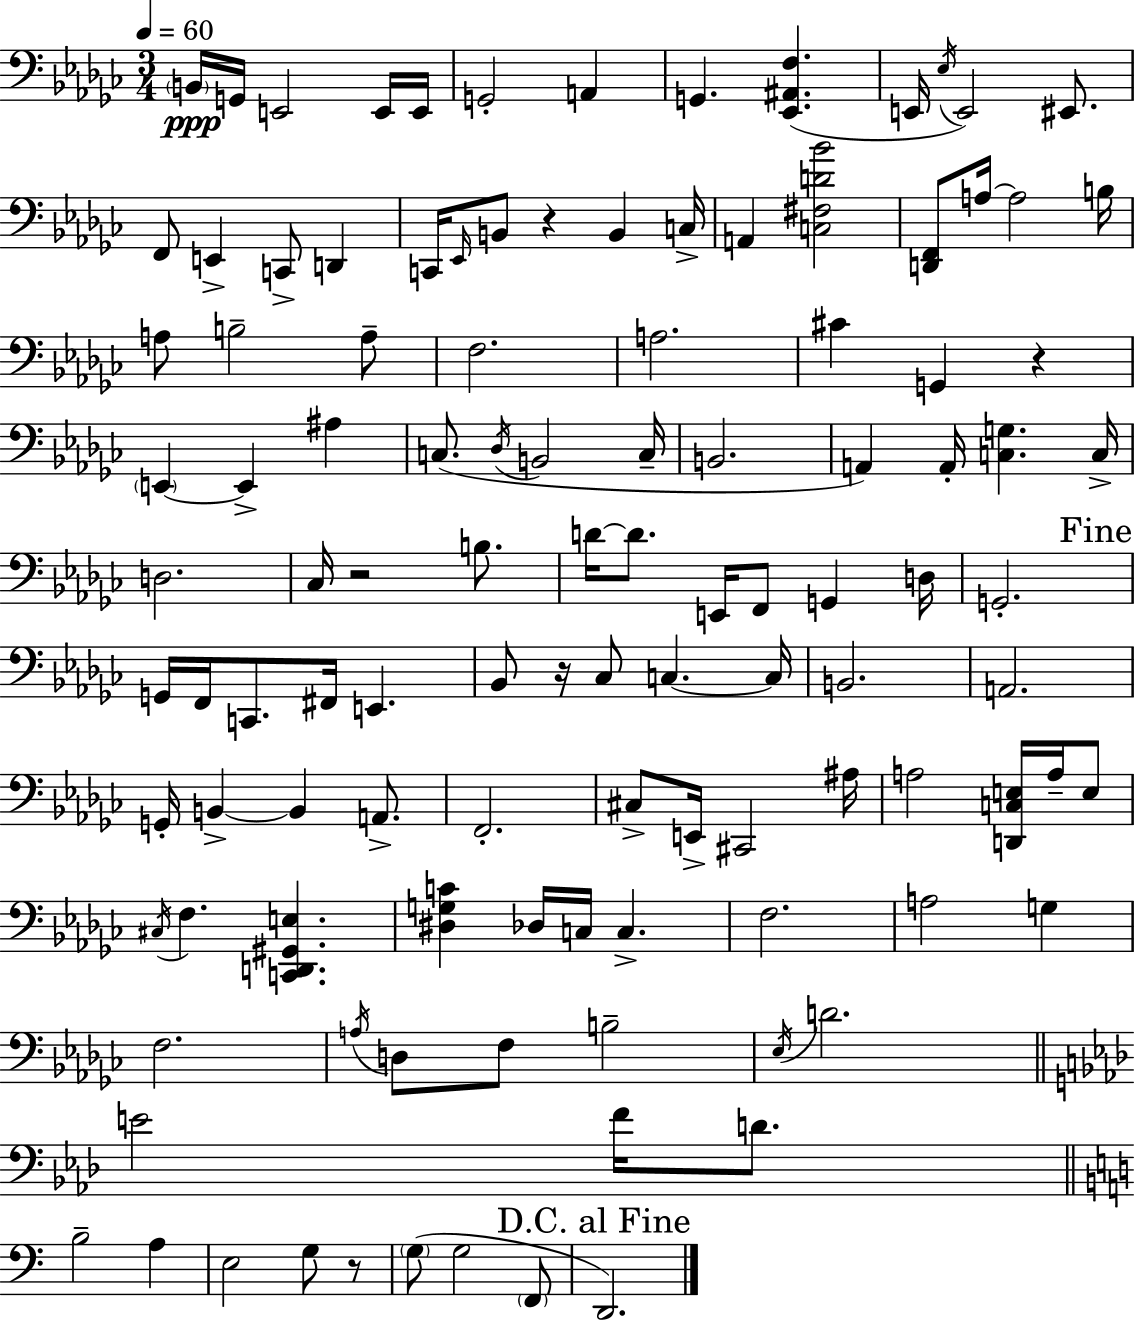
X:1
T:
M:3/4
L:1/8
Q:1/4=60
K:Ebm clef=bass
!ppp!=B,,/2 =G,,/2 =E,,4 =E,,/2 =E,,/2 | .=G,,4 =A,,2 | =G,,3 ([E,,^A,,F,]3 | =E,,/2 {/_E,/2} =E,,4) ^E,,3/2 |
F,, !accent!=E,,2 !accent!=C,, =D,,2 | =C,,/2 {E,,/2} =B,, z2 =B,,2 !accent!=C,/2 | =A,,2 [=C,^F,=DB]4 | [=D,,F,,] =A,/2- =A,4 =B,/2 |
=A, !tenuto!=B,4 !tenuto!=A, | F,6 | =A,6 | ^C2 =G,,2 z2 |
=E,,2- !accent!=E,,2 ^A,2 | (=C,3/2 {/D,/2} =B,,4 !tenuto!=C,/2 | =B,,6 | =A,,2) .=A,,/2 [=C,=G,]3 !accent!=C,/2 |
=D,6 | C,/2 z4 =B,3/2 | =D/2- =D3/2 =E,,/2 F,, =G,,2 =D,/2 | .=G,,6 "^Fine"|
=G,,/2 F,,/2 =C,,3/2 ^F,,/2 =E,,3 | B,, z/2 C, =C,3- =C,/2 | =B,,6 | =A,,6 |
.=G,,/2 !accent!=B,,2- =B,,2 !accent!=A,,3/2 | .F,,6 | !accent!^C, !accent!=E,,/2 ^C,,4 ^A,/2 | =A,4 [=D,,=C,=E,]/2 !tenuto!=A,/2 =E, |
{/^C,/2} F,3 [=C,,=D,,^G,,=E,]3 | [^D,=G,=C]2 _D,/2 =C,/2 !accent!=C,3 | F,6 | =A,4 =G,2 |
F,6 | {/=A,/2} =D, F, !tenuto!=B,4 | {/E,/2} =D6 ||
K:Ab clef=bass
=E4 F/2 =D3/2 ||
K:C clef=bass
!tenuto!B,4 A,2 | E,4 G, z | (G, G,4 F,, | D,,6) "^D.C. al Fine"|]